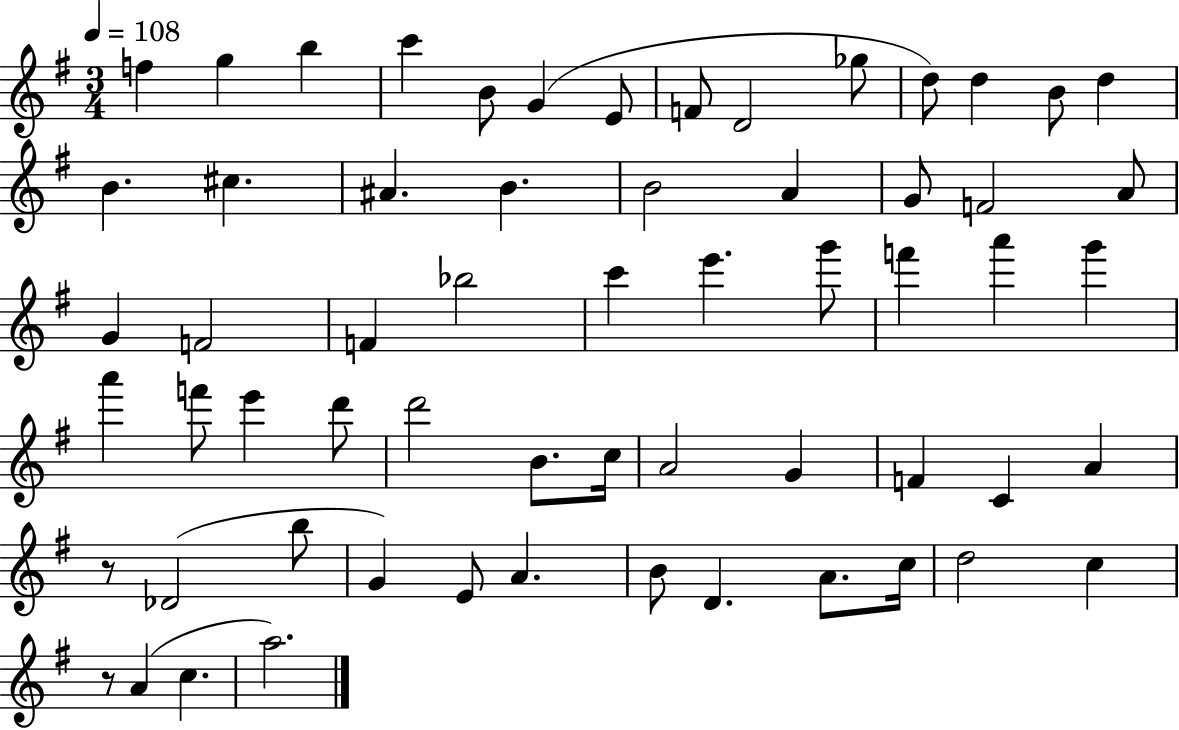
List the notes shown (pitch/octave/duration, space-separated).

F5/q G5/q B5/q C6/q B4/e G4/q E4/e F4/e D4/h Gb5/e D5/e D5/q B4/e D5/q B4/q. C#5/q. A#4/q. B4/q. B4/h A4/q G4/e F4/h A4/e G4/q F4/h F4/q Bb5/h C6/q E6/q. G6/e F6/q A6/q G6/q A6/q F6/e E6/q D6/e D6/h B4/e. C5/s A4/h G4/q F4/q C4/q A4/q R/e Db4/h B5/e G4/q E4/e A4/q. B4/e D4/q. A4/e. C5/s D5/h C5/q R/e A4/q C5/q. A5/h.